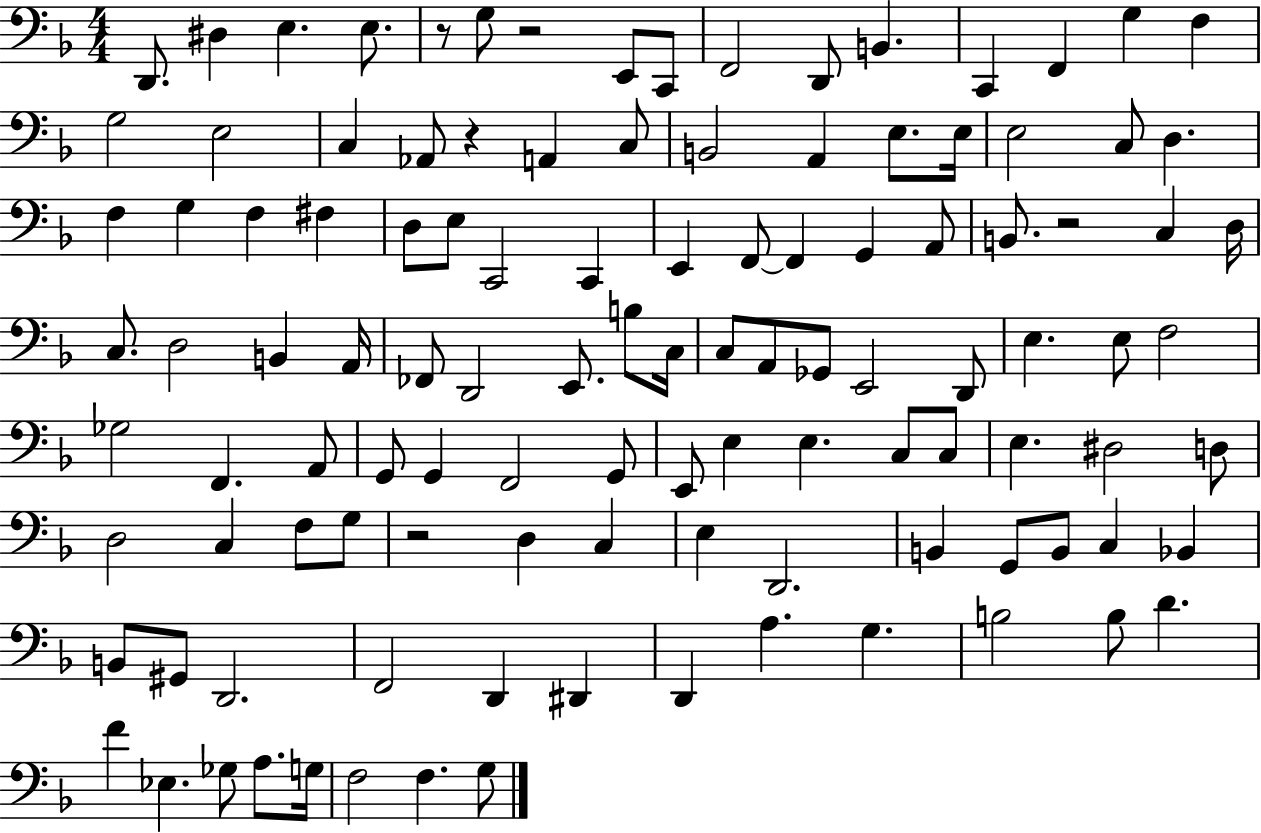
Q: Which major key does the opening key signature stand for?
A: F major